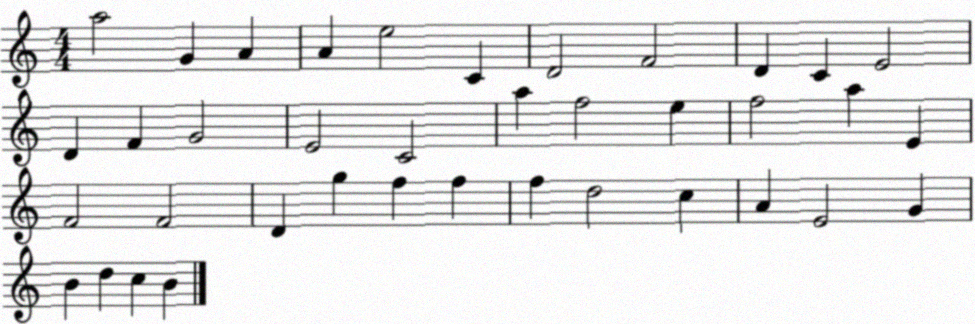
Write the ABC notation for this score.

X:1
T:
M:4/4
L:1/8
K:C
a4 G2 A2 | A2 e4 C2 | D4 F4 | D2 C2 E4 |
D2 F2 G4 | E4 C4 | a2 f4 e2 | f4 a2 E2 |
F4 F4 | D2 g2 f2 f2 | f2 d4 c2 | A2 E4 G2 |
B2 d2 c2 B2 |]